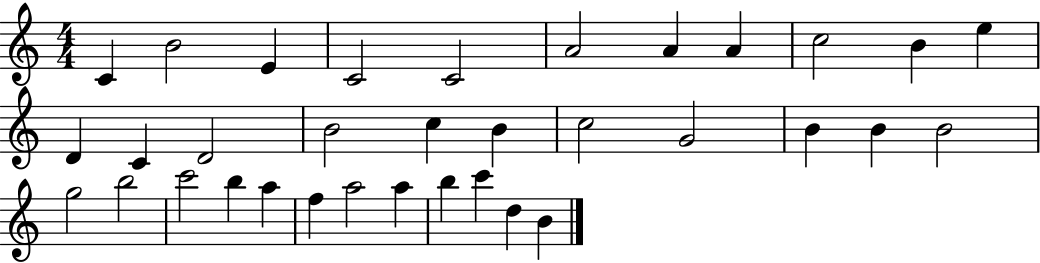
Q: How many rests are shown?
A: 0